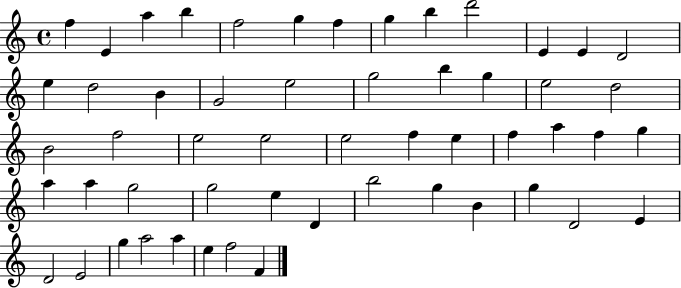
{
  \clef treble
  \time 4/4
  \defaultTimeSignature
  \key c \major
  f''4 e'4 a''4 b''4 | f''2 g''4 f''4 | g''4 b''4 d'''2 | e'4 e'4 d'2 | \break e''4 d''2 b'4 | g'2 e''2 | g''2 b''4 g''4 | e''2 d''2 | \break b'2 f''2 | e''2 e''2 | e''2 f''4 e''4 | f''4 a''4 f''4 g''4 | \break a''4 a''4 g''2 | g''2 e''4 d'4 | b''2 g''4 b'4 | g''4 d'2 e'4 | \break d'2 e'2 | g''4 a''2 a''4 | e''4 f''2 f'4 | \bar "|."
}